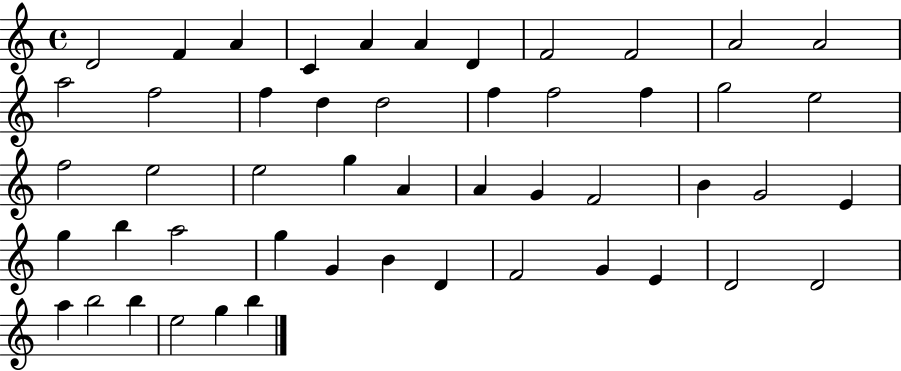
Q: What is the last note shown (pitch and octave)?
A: B5